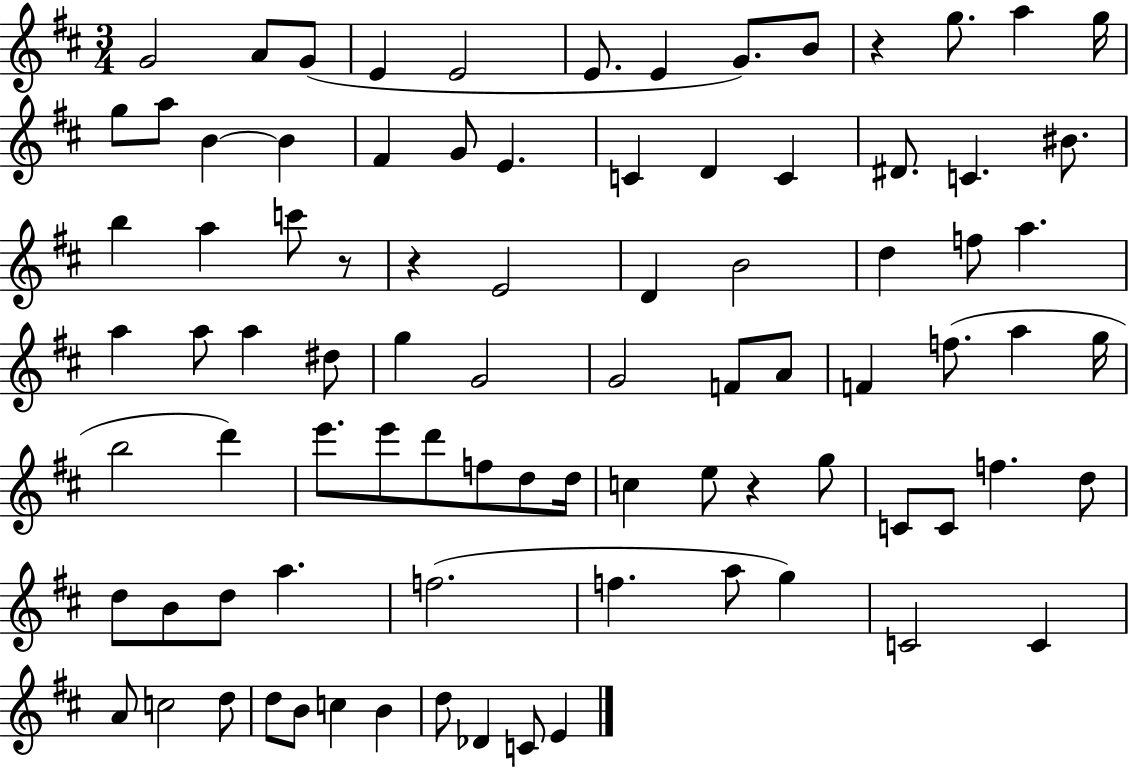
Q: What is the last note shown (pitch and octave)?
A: E4